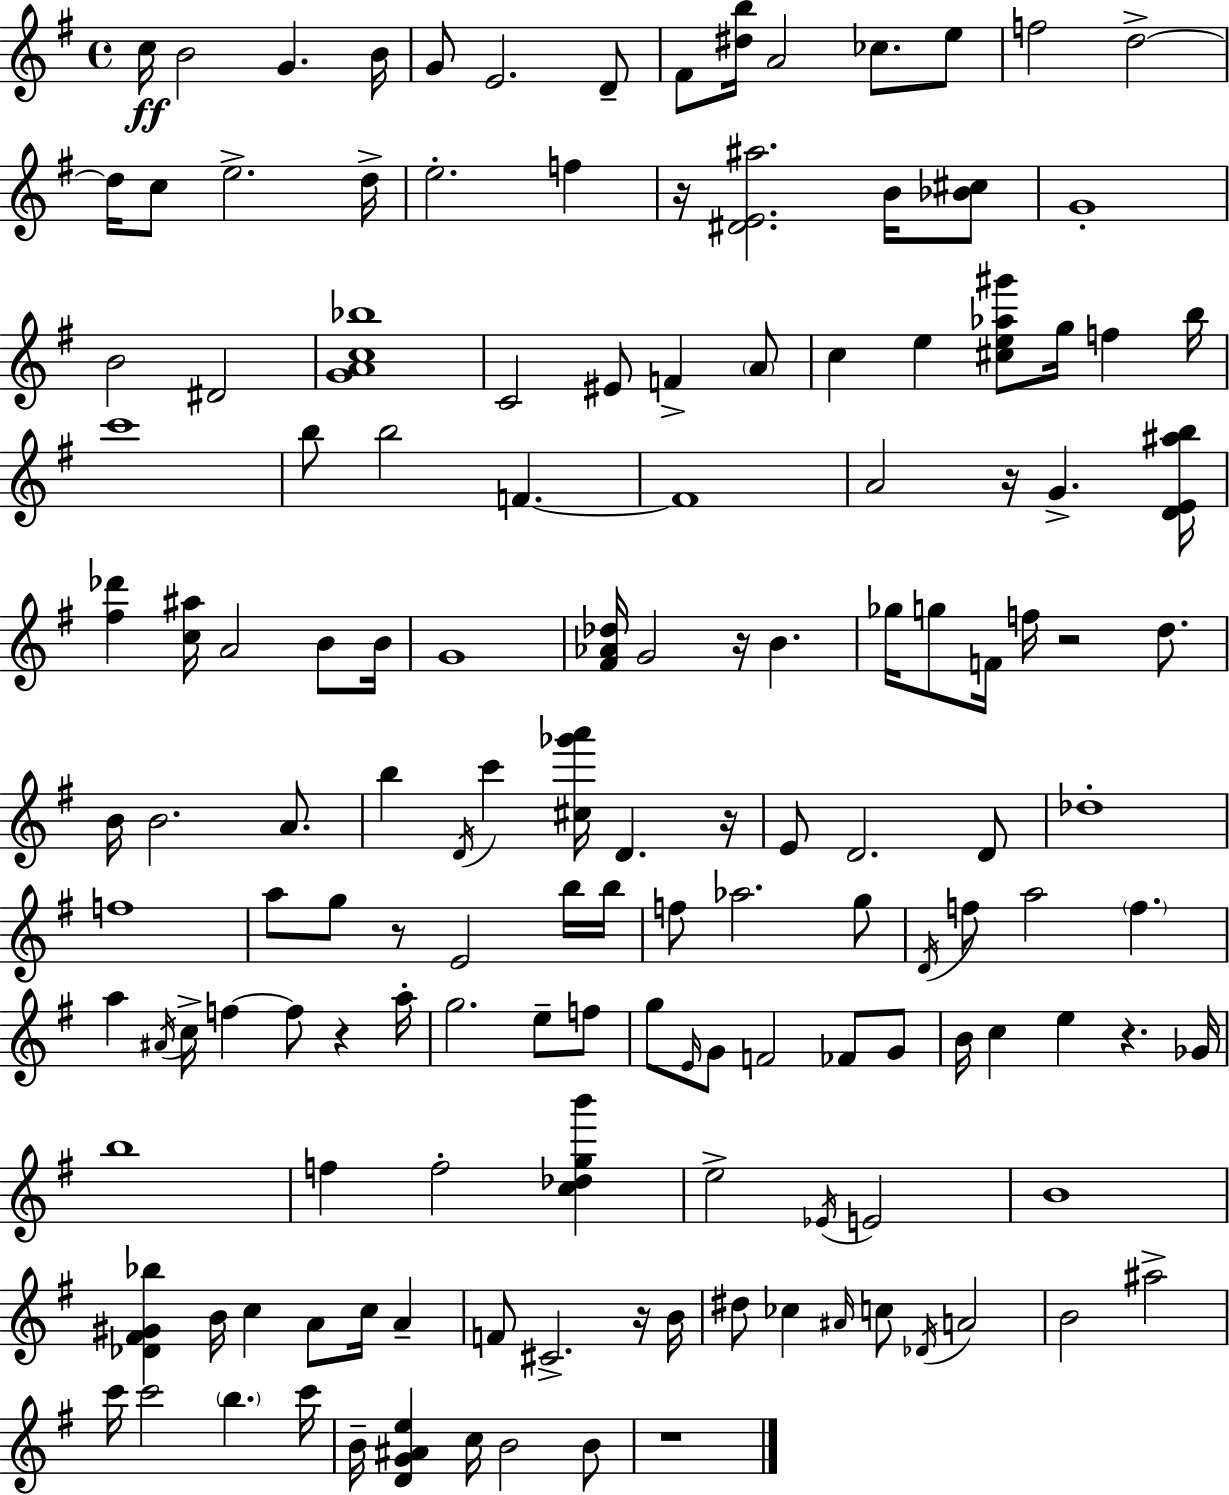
X:1
T:
M:C
L:1/8
K:Em
!ff!c/2 B4 G3 B/2 | G E6 !tenuto!D | F [^db]/2 A4 _c3/2 e | =f4 !accent!d4- |
d/2 c !accent!e6 !accent!d/2 | .e6 =f2 | z/2 [^DE^a]6 B/2 [_B^c] | .G8 |
B4 ^D4 | [GAc_b]8 | C4 ^E !accent!=F2 A | c2 e2 [^ce_a^g'] =g/2 =f2 b/2 |
c'8 | b b4 =F3- | =F8 | A4 z/2 !accent!G3 [DE^ab]/2 |
[f_d']2 [c^a]/2 =A4 B B/2 | G8 | [F_A_d]/2 G4 z/2 B3 | _g/2 =g =F/2 =f/2 z4 d3/2 |
B/2 B6 A3/2 | b2 {/D/2} c'2 [^c_g'a']/2 D3 z/2 | E D6 D | ._d8 |
=f8 | a g z E4 b/2 b/2 | =f _a6 g | {/D/2} =f a4 =f3 |
a2 {/^A/2} !accent!c/2 =f2- =f z2 .=a/2 | g6 !tenuto!e =f | g {E/2} G =F4 _F G | B/2 c2 e2 z3 _G/2 |
b8 | =f2 .=f4 [c_dgb']2 | !accent!e4 {/_E/2} =E4 | B8 |
[_DF^G_b]2 =B/2 c2 A c/2 !tenuto!A2 | =F !accent!^C6 z/2 B/2 | ^d _c2 {^A/2} =c {/_D/2} =A4 | B4 !accent!^a4 |
c'/2 c'4 b3 c'/2 | !tenuto!B/2 [DG^Ae]2 c/2 B4 B | z8 |]